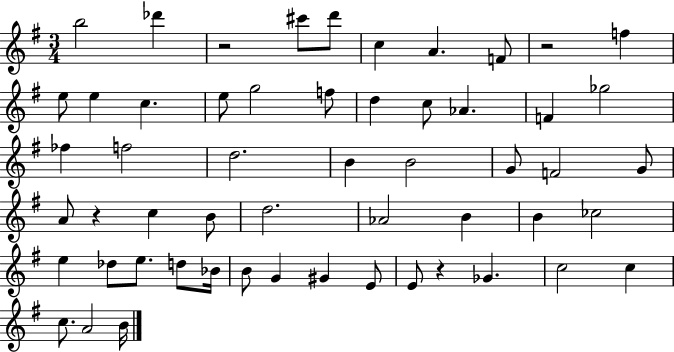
{
  \clef treble
  \numericTimeSignature
  \time 3/4
  \key g \major
  b''2 des'''4 | r2 cis'''8 d'''8 | c''4 a'4. f'8 | r2 f''4 | \break e''8 e''4 c''4. | e''8 g''2 f''8 | d''4 c''8 aes'4. | f'4 ges''2 | \break fes''4 f''2 | d''2. | b'4 b'2 | g'8 f'2 g'8 | \break a'8 r4 c''4 b'8 | d''2. | aes'2 b'4 | b'4 ces''2 | \break e''4 des''8 e''8. d''8 bes'16 | b'8 g'4 gis'4 e'8 | e'8 r4 ges'4. | c''2 c''4 | \break c''8. a'2 b'16 | \bar "|."
}